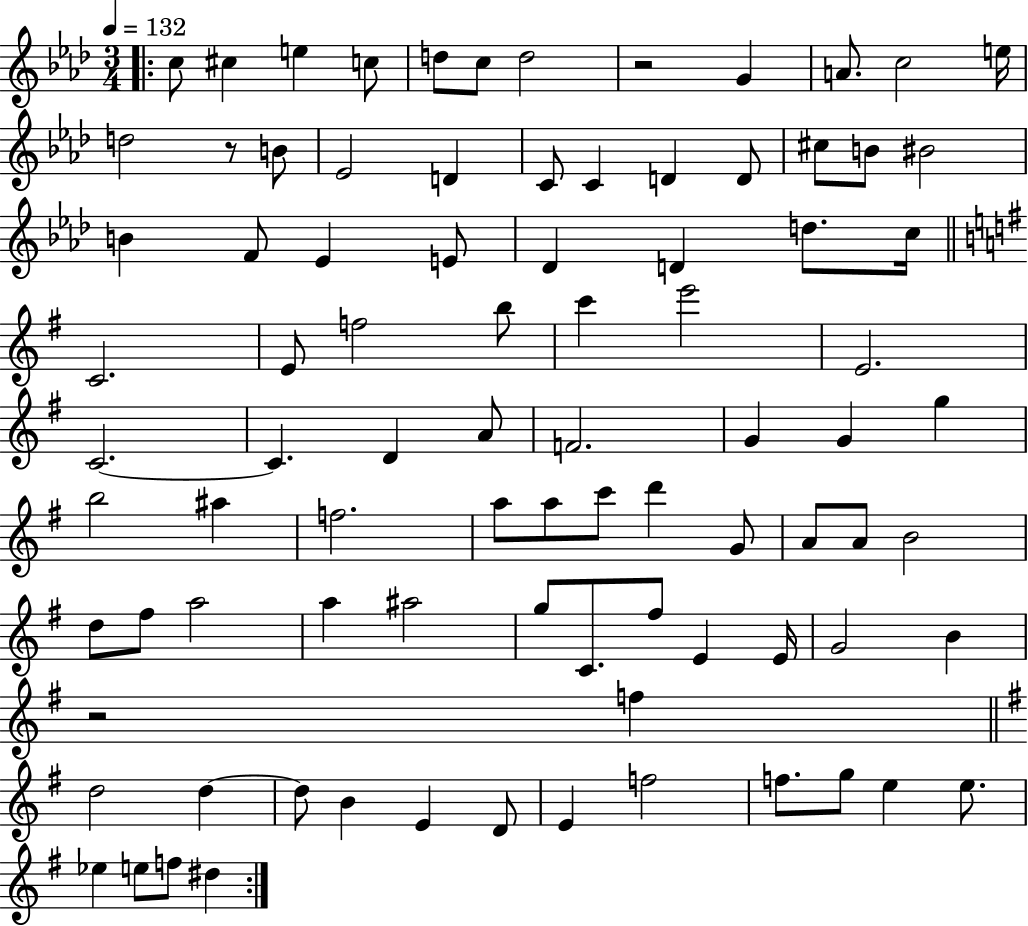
C5/e C#5/q E5/q C5/e D5/e C5/e D5/h R/h G4/q A4/e. C5/h E5/s D5/h R/e B4/e Eb4/h D4/q C4/e C4/q D4/q D4/e C#5/e B4/e B#4/h B4/q F4/e Eb4/q E4/e Db4/q D4/q D5/e. C5/s C4/h. E4/e F5/h B5/e C6/q E6/h E4/h. C4/h. C4/q. D4/q A4/e F4/h. G4/q G4/q G5/q B5/h A#5/q F5/h. A5/e A5/e C6/e D6/q G4/e A4/e A4/e B4/h D5/e F#5/e A5/h A5/q A#5/h G5/e C4/e. F#5/e E4/q E4/s G4/h B4/q R/h F5/q D5/h D5/q D5/e B4/q E4/q D4/e E4/q F5/h F5/e. G5/e E5/q E5/e. Eb5/q E5/e F5/e D#5/q